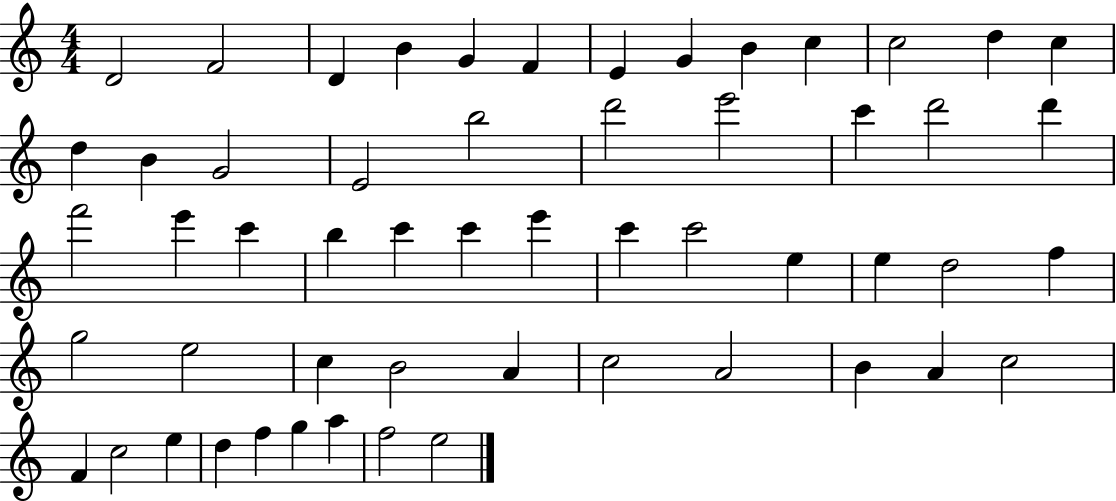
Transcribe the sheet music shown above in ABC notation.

X:1
T:
M:4/4
L:1/8
K:C
D4 F4 | D2 B2 G2 F2 | E2 G2 B2 c2 | c4 d2 c2 |
d2 B2 G4 | E4 b4 | d'4 e'4 | c'2 d'4 d'2 |
f'4 e'2 c'2 | b2 c'2 c'2 e'2 | c'2 c'4 e2 | e2 d4 f2 |
g4 e4 | c2 B4 A2 | c4 A4 | B2 A2 c4 |
F2 c4 e2 | d2 f2 g2 a2 | f4 e4 |]